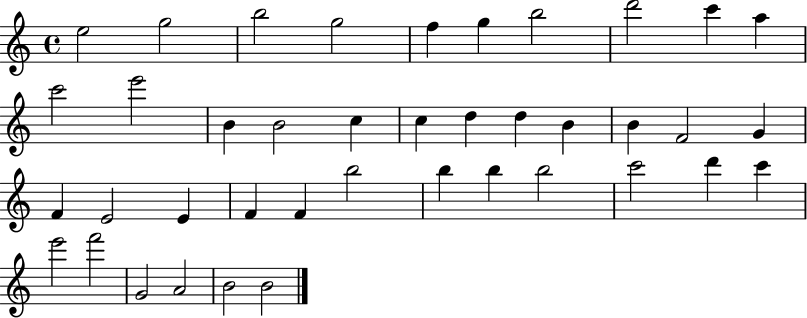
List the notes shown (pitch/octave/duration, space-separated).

E5/h G5/h B5/h G5/h F5/q G5/q B5/h D6/h C6/q A5/q C6/h E6/h B4/q B4/h C5/q C5/q D5/q D5/q B4/q B4/q F4/h G4/q F4/q E4/h E4/q F4/q F4/q B5/h B5/q B5/q B5/h C6/h D6/q C6/q E6/h F6/h G4/h A4/h B4/h B4/h